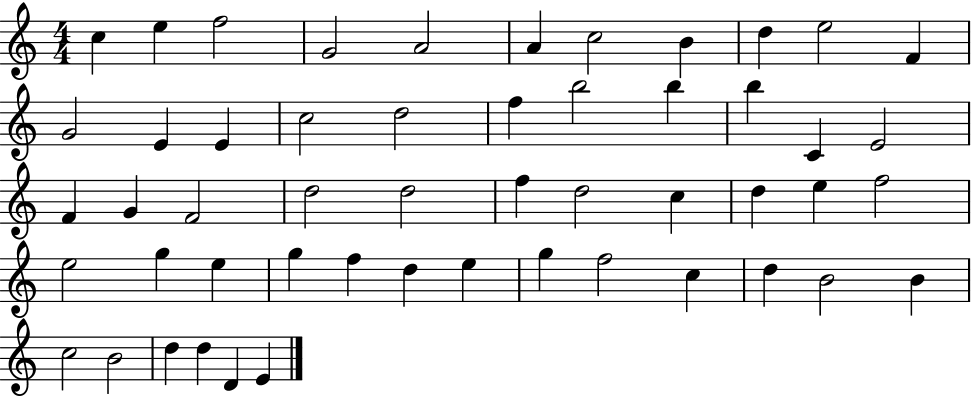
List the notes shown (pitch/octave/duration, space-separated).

C5/q E5/q F5/h G4/h A4/h A4/q C5/h B4/q D5/q E5/h F4/q G4/h E4/q E4/q C5/h D5/h F5/q B5/h B5/q B5/q C4/q E4/h F4/q G4/q F4/h D5/h D5/h F5/q D5/h C5/q D5/q E5/q F5/h E5/h G5/q E5/q G5/q F5/q D5/q E5/q G5/q F5/h C5/q D5/q B4/h B4/q C5/h B4/h D5/q D5/q D4/q E4/q